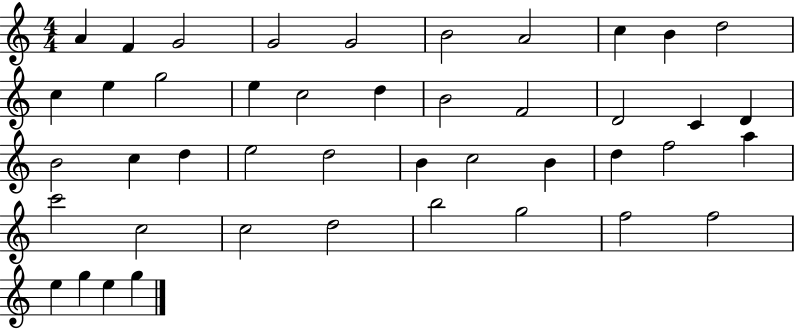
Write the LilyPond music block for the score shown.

{
  \clef treble
  \numericTimeSignature
  \time 4/4
  \key c \major
  a'4 f'4 g'2 | g'2 g'2 | b'2 a'2 | c''4 b'4 d''2 | \break c''4 e''4 g''2 | e''4 c''2 d''4 | b'2 f'2 | d'2 c'4 d'4 | \break b'2 c''4 d''4 | e''2 d''2 | b'4 c''2 b'4 | d''4 f''2 a''4 | \break c'''2 c''2 | c''2 d''2 | b''2 g''2 | f''2 f''2 | \break e''4 g''4 e''4 g''4 | \bar "|."
}